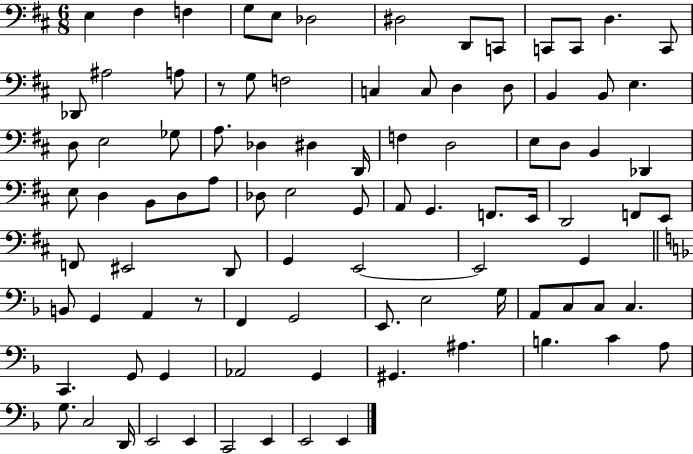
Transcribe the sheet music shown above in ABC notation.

X:1
T:
M:6/8
L:1/8
K:D clef=bass
E,2 F,2 =F,2 | G, E, _D,4 | ^D,4 =D,, =C,, | =C,, =C,, D,3 =C,, |
_D,, ^A,4 =A, | z G, =F,4 | =C,2 =C, D,2 D, | B,,2 B,, E,3 |
D, E,4 _G, | A,3/2 _D,2 ^D,2 =D,,/2 | =F,2 D,4 | E, D, B,,2 _D,,2 |
E, D,2 B,, D, A, | _D, E,4 G,, | A,, G,,3 =F,,3/2 E,,/2 | D,,4 =F,, E,, |
=F,, ^E,,4 D,, | G,,2 E,,4- | E,,4 G,,2 ||
K:F clef=bass
=B,, G,,2 A,,2 z | F,,2 G,,4 | E,,3/2 E,4 G,/2 | A,, C, C, C,3 |
C,,3 G,, G,,2 | _A,,4 G,,2 | ^G,,3 ^A,3 | =B,3 C2 A, |
G,3/2 C,4 D,,/2 | E,,4 E,,2 | C,,4 E,,2 | E,,4 E,,2 |]